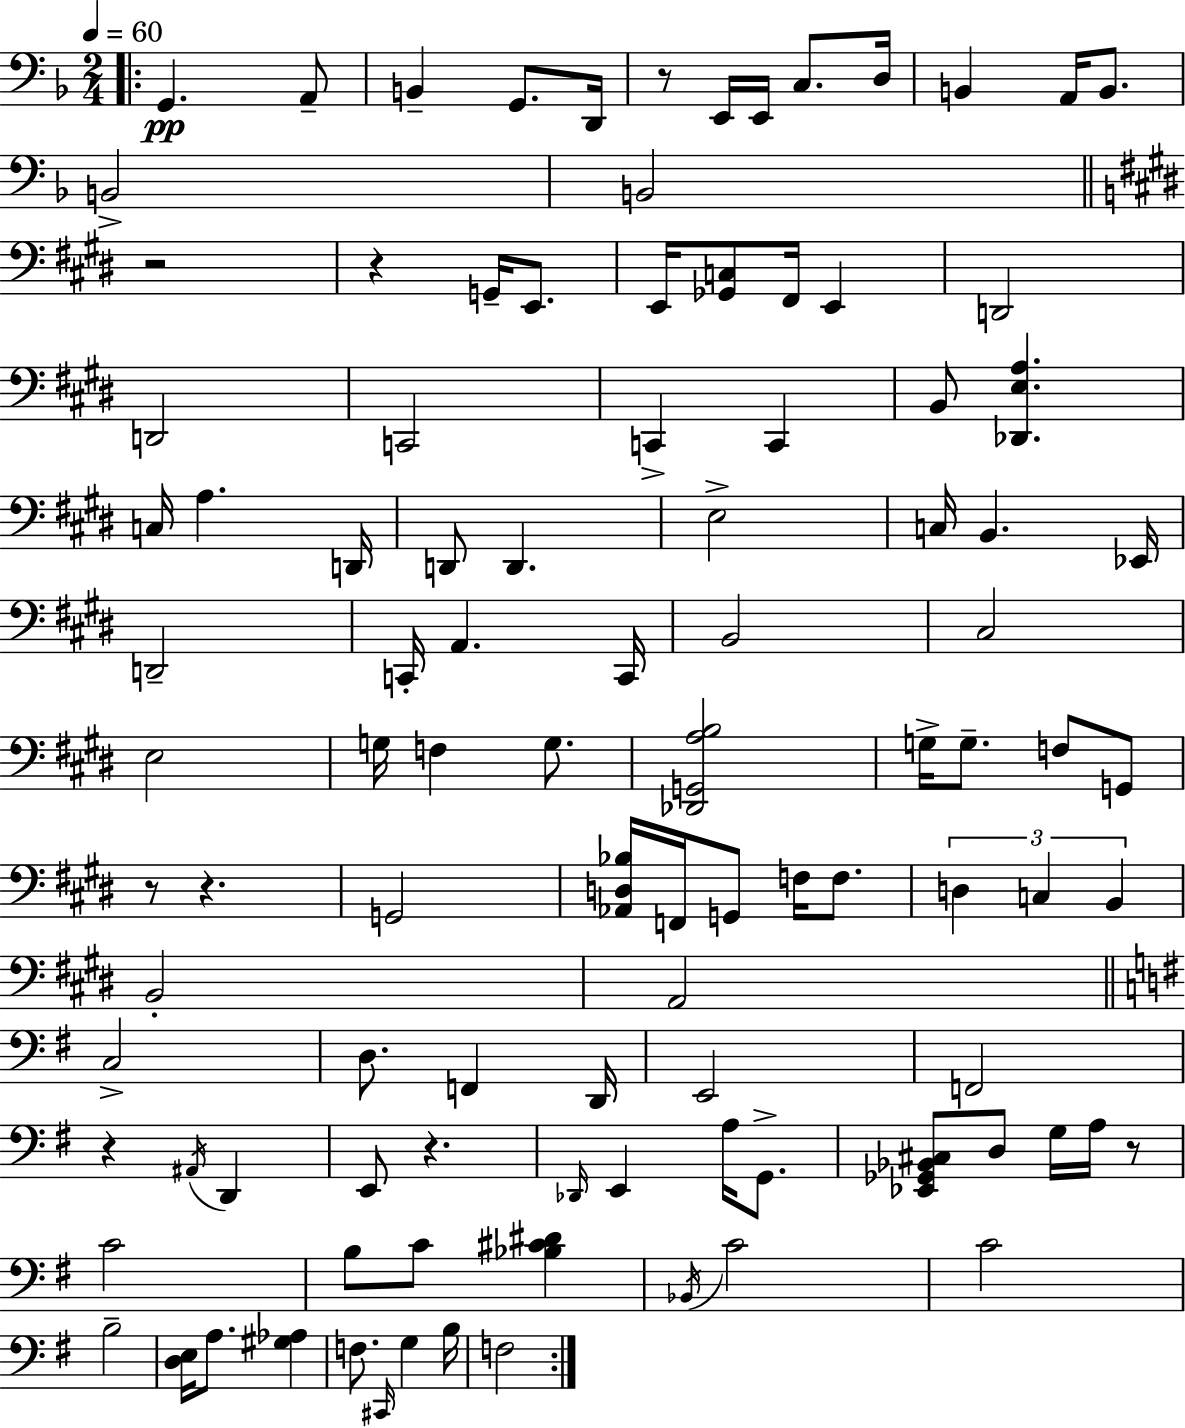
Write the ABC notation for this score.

X:1
T:
M:2/4
L:1/8
Q:1/4=60
K:Dm clef=bass
|: !pp!G,,3 !tenuto!A,, | !tenuto!=B,,2 G,,3/2 D,,/2 | z E,,/2 E,,/2 C,3/2 D,/2 | =B,,2 A,,/2 =B,,3/2 |
!accent!=B,,4 | =B,,4 ||
K:E clef=bass
z4 | z2 !tenuto!=G,,/2 E,,3/2 | E,,/2 [_G,,=C,] F,,/2 E,,2 | =D,,4 |
=D,,4 | =C,,4 | !accent!=C,,2 =C,,2 | B,, [_D,,E,A,]3 |
=C,/2 A,3 =D,,/2 | =D,, =D,,3 | !accent!E,4 | =C,/2 B,,3 _E,,/2 |
!tenuto!=D,,4 | .=C,,/2 A,,3 =C,,/2 | B,,4 | C,4 |
E,4 | =G,/2 =F,2 =G,3/2 | [_D,,=G,,A,B,]4 | !accent!=G,/2 !tenuto!=G,3/2 =F, =G,, |
z z3 | =G,,4 | [_A,,=D,_B,]/2 =F,,/2 =G,, =F,/2 =F,3/2 | (3=D,2 =C,2 B,,2 |
.B,,4 | A,,4 ||
K:G clef=bass
!accent!C,4 | D,3/2 =F,,2 D,,/2 | E,,4 | =F,,4 |
z2 {/^A,,/2} D,,2 | E,, z3 | {_D,,/2} E,,2 A,/2 !accent!G,,3/2 | [_E,,_G,,_B,,^C,] D, =G,/2 A,/2 z |
C4 | B, C [_B,^C^D]2 | {/_B,,/2} C4 | C4 |
!tenuto!B,4 | [D,E,]/2 A,3/2 [^G,_A,]2 | =F,3/2 {^C,,/2} G,2 B,/2 | =F,4 :|